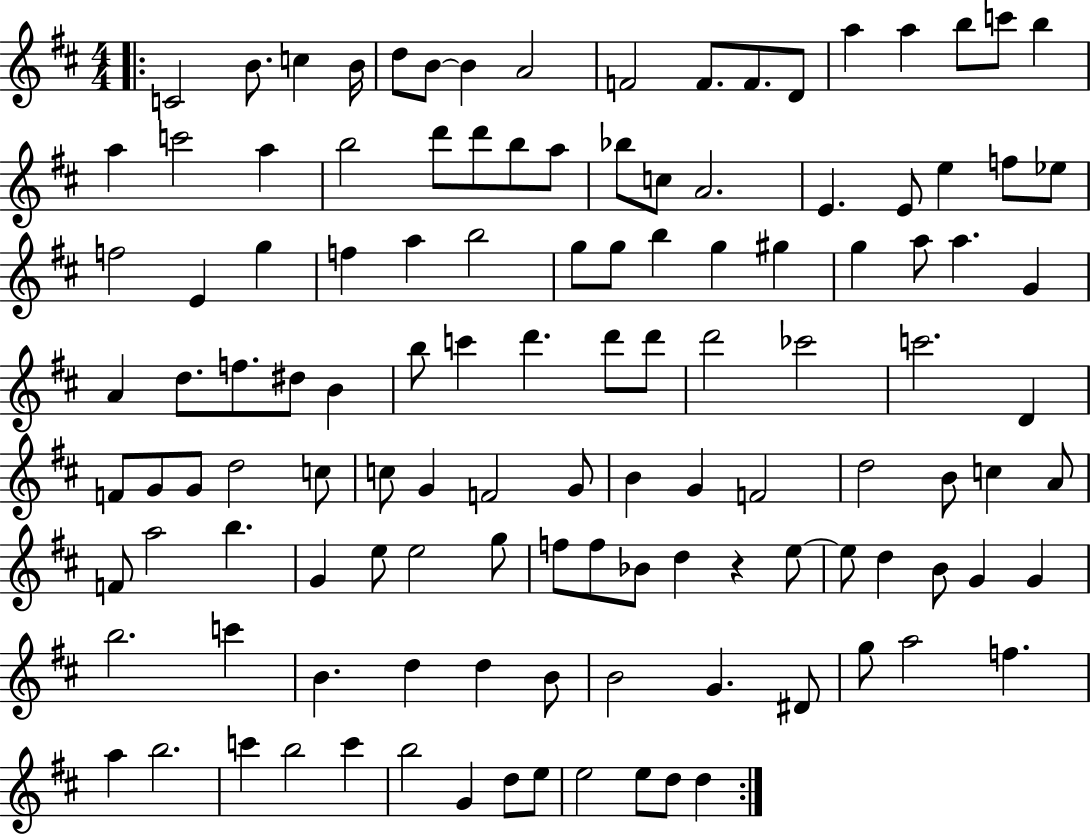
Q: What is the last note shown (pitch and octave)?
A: D5